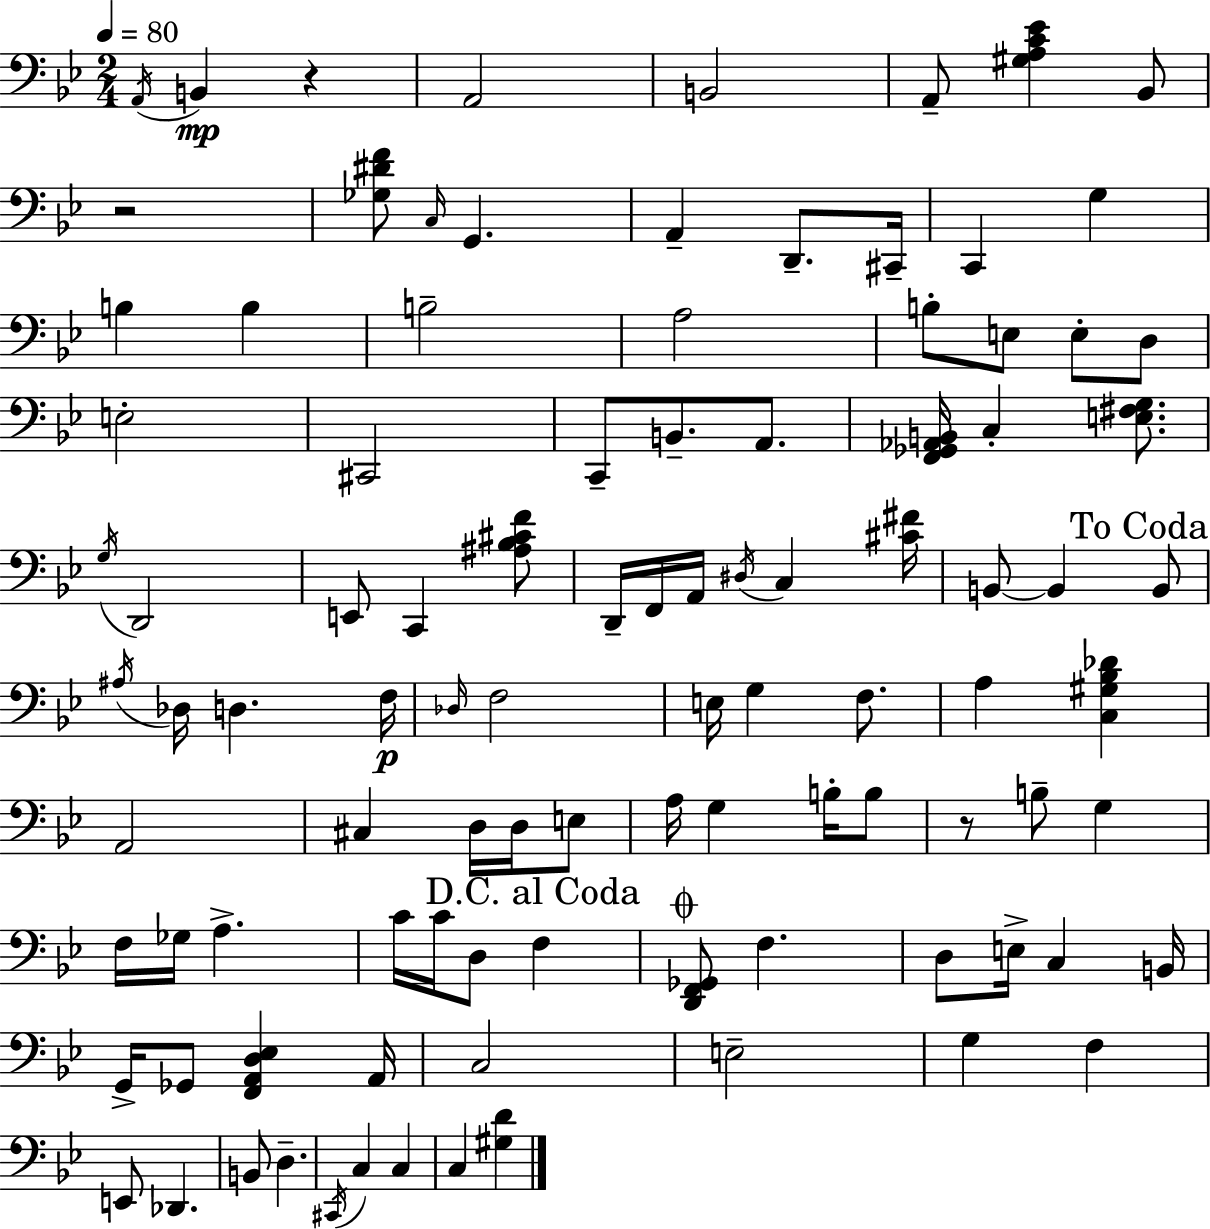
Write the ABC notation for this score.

X:1
T:
M:2/4
L:1/8
Q:1/4=80
K:Bb clef=bass
{/A,,/2} !mp!=B,,2 z2 | A,,4 | =B,,4 | !tenuto!A,, [^G,A,CE]2 B,, |
z4 | [_G,^DF] {C,/2} =G,,3 | !tenuto!A,,2 !tenuto!D,,3/2 !tenuto!^C,,/2 | C,,2 G,2 |
=B,2 =B,2 | !tenuto!=B,4 | A,4 | .=B, =E, .=E, D, |
.=E,4 | ^C,,4 | !tenuto!C,, !tenuto!=B,,3/2 A,,3/2 | [F,,_G,,_A,,=B,,]/2 .C,2 [=E,^F,=G,]3/2 |
{/G,/2} D,,4 | =E,, C,,2 [^A,B,^CF] | !tenuto!D,,/2 F,,/2 A,,/2 {/^D,/2} C,2 [^C^F]/2 | =B,,- =B,,2 =B,, "^To Coda"|
{/^A,/2} _D,/2 =D,3 !p!F,/2 | {_D,/2} F,4 | =E,/2 G,2 F,3/2 | A,2 [C,^G,B,_D]2 |
A,,4 | ^C,2 D,/2 D,/2 =E, | A,/2 G,2 .=B,/2 =B, | z !tenuto!=B, G,2 |
F,/2 _G,/2 !accent!A,3 | C/2 C/2 D, F,2 "^D.C. al Coda"| !coda![D,,F,,_G,,] F,3 | D, !accent!=E,/2 C,2 =B,,/2 |
!accent!G,,/2 _G,, [F,,A,,D,E,]2 A,,/2 | C,4 | !tenuto!=E,4 | G,2 F,2 |
=E,, _D,,3 | =B,, !tenuto!D,3 | {/^C,,/2} =C,2 =C,2 | C,2 [^G,D]2 |]